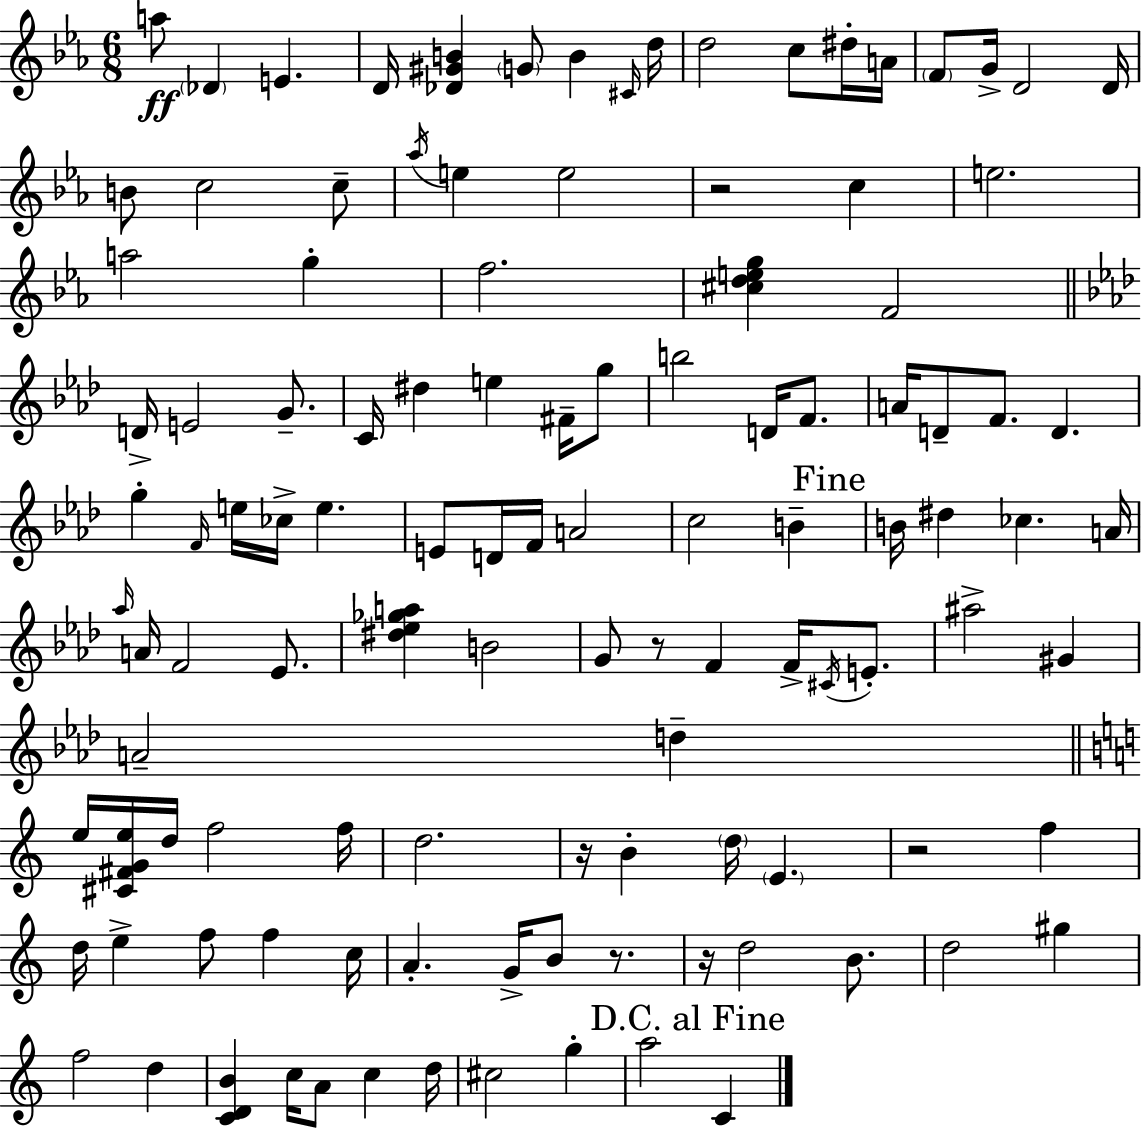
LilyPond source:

{
  \clef treble
  \numericTimeSignature
  \time 6/8
  \key ees \major
  a''8\ff \parenthesize des'4 e'4. | d'16 <des' gis' b'>4 \parenthesize g'8 b'4 \grace { cis'16 } d''16 | d''2 c''8 dis''16-. a'16 | \parenthesize f'8 g'16-> d'2 d'16 | \break b'8 c''2 c''8-- | \acciaccatura { aes''16 } e''4 e''2 | r2 c''4 | e''2. | \break a''2 g''4-. | f''2. | <cis'' d'' e'' g''>4 f'2 | \bar "||" \break \key aes \major d'16-> e'2 g'8.-- | c'16 dis''4 e''4 fis'16-- g''8 | b''2 d'16 f'8. | a'16 d'8-- f'8. d'4. | \break g''4-. \grace { f'16 } e''16 ces''16-> e''4. | e'8 d'16 f'16 a'2 | c''2 b'4-- | \once \override Score.RehearsalMark.break-visibility = #begin-of-line-invisible \once \override Score.RehearsalMark.self-alignment-X = #RIGHT \mark "Fine" b'16 dis''4 ces''4. a'16 | \break \grace { aes''16 } a'16 f'2 ees'8. | <dis'' ees'' ges'' a''>4 b'2 | g'8 r8 f'4 f'16-> \acciaccatura { cis'16 } e'8.-. | ais''2-> gis'4 | \break a'2-- d''4-- | \bar "||" \break \key a \minor e''16 <cis' fis' g' e''>16 d''16 f''2 f''16 | d''2. | r16 b'4-. \parenthesize d''16 \parenthesize e'4. | r2 f''4 | \break d''16 e''4-> f''8 f''4 c''16 | a'4.-. g'16-> b'8 r8. | r16 d''2 b'8. | d''2 gis''4 | \break f''2 d''4 | <c' d' b'>4 c''16 a'8 c''4 d''16 | cis''2 g''4-. | a''2 c'4 | \break \once \override Score.RehearsalMark.break-visibility = #begin-of-line-invisible \once \override Score.RehearsalMark.self-alignment-X = #RIGHT \mark "D.C. al Fine" \bar "|."
}